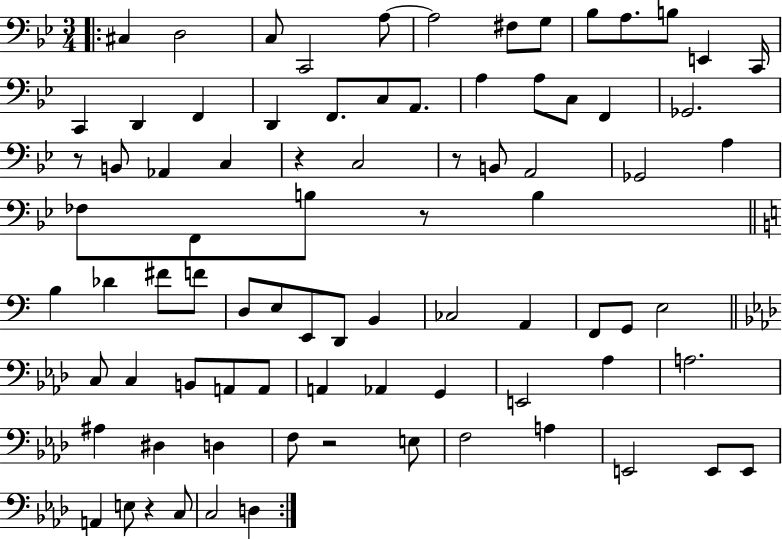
{
  \clef bass
  \numericTimeSignature
  \time 3/4
  \key bes \major
  \repeat volta 2 { \bar ".|:" cis4 d2 | c8 c,2 a8~ | a2 fis8 g8 | bes8 a8. b8 e,4 c,16 | \break c,4 d,4 f,4 | d,4 f,8. c8 a,8. | a4 a8 c8 f,4 | ges,2. | \break r8 b,8 aes,4 c4 | r4 c2 | r8 b,8 a,2 | ges,2 a4 | \break fes8 f,8 b8 r8 b4 | \bar "||" \break \key c \major b4 des'4 fis'8 f'8 | d8 e8 e,8 d,8 b,4 | ces2 a,4 | f,8 g,8 e2 | \break \bar "||" \break \key aes \major c8 c4 b,8 a,8 a,8 | a,4 aes,4 g,4 | e,2 aes4 | a2. | \break ais4 dis4 d4 | f8 r2 e8 | f2 a4 | e,2 e,8 e,8 | \break a,4 e8 r4 c8 | c2 d4 | }
}